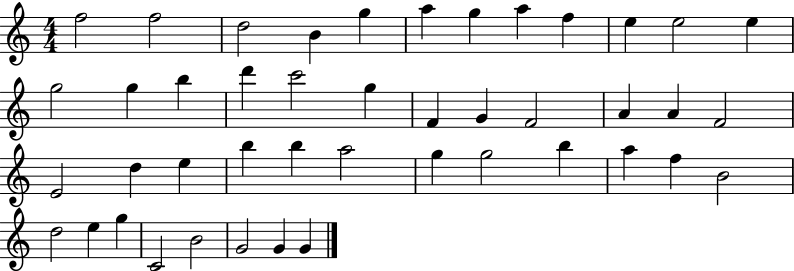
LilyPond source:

{
  \clef treble
  \numericTimeSignature
  \time 4/4
  \key c \major
  f''2 f''2 | d''2 b'4 g''4 | a''4 g''4 a''4 f''4 | e''4 e''2 e''4 | \break g''2 g''4 b''4 | d'''4 c'''2 g''4 | f'4 g'4 f'2 | a'4 a'4 f'2 | \break e'2 d''4 e''4 | b''4 b''4 a''2 | g''4 g''2 b''4 | a''4 f''4 b'2 | \break d''2 e''4 g''4 | c'2 b'2 | g'2 g'4 g'4 | \bar "|."
}